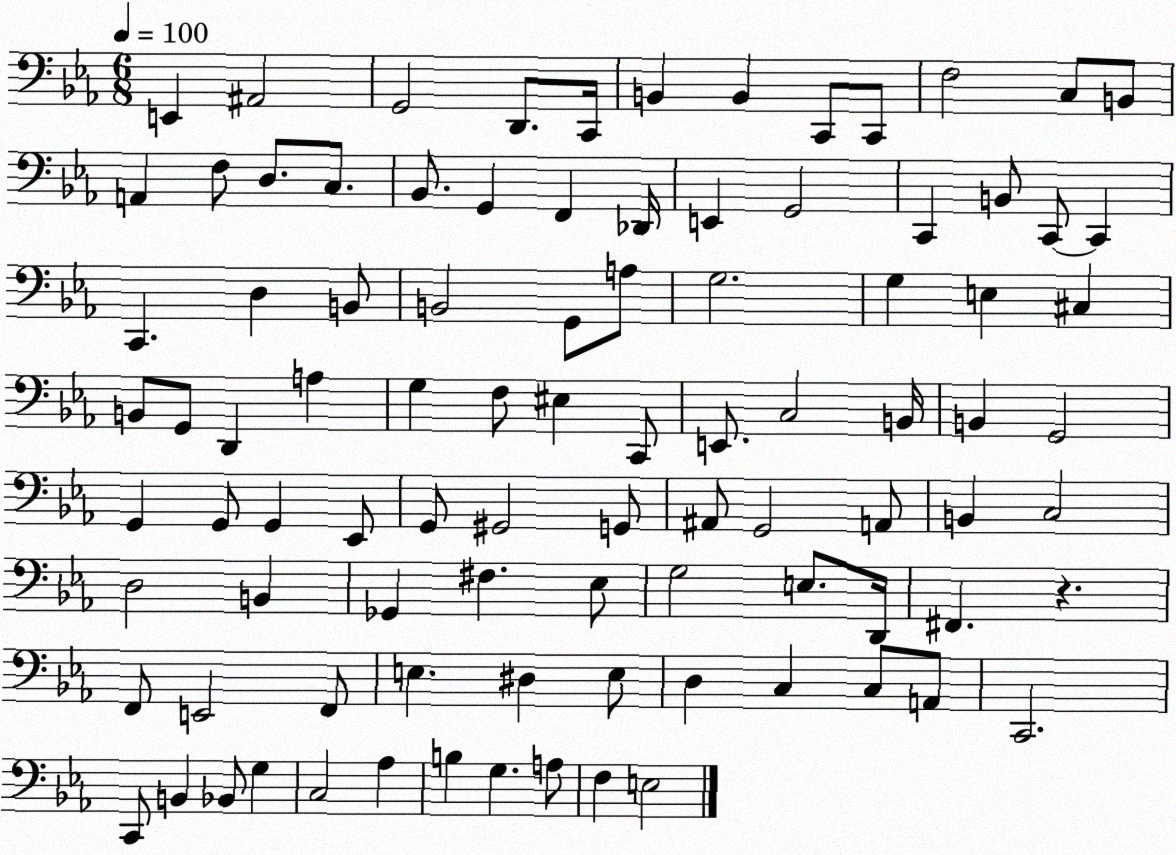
X:1
T:
M:6/8
L:1/8
Q:1/4=100
K:Eb clef=bass
=E,,2 ^A,,4 | G,,4 D,,3/2 C,,/2 | =B,,2 =B,,2 C,, C,, | F,4 C, =B,, |
=A,,2 F, D,3/2 C,3/2 | B,,3/2 G,,2 F,,2 _D,,/2 | =E,,2 G,,4 | C,,2 =B,, C,,- C,,2 |
C,,3 D,2 =B,, | =B,,4 G,, =A, | G,6 | G,2 =E,2 ^C,2 |
=B,, G,, D,,2 =A,2 | G,2 F, ^E,2 C,, | =E,,3/2 C,4 =B,,/2 | =B,,2 G,,4 |
G,,2 G,, G,,2 E,, | G,, ^G,,4 =G,, | ^A,, G,,4 =A,, | =B,,2 C,4 |
D,4 =B,,2 | _G,,2 ^F,3 E, | G,4 =E,3/2 D,,/2 | ^F,,3 z3 |
F,, =E,,4 F,, | =E,3 ^D,2 =E, | D,2 C,2 C, =A,, | C,,6 |
C,, =B,,2 _B,, G,2 | C,4 A,2 | =B,2 G,3 =A, | F,2 =E,4 |]